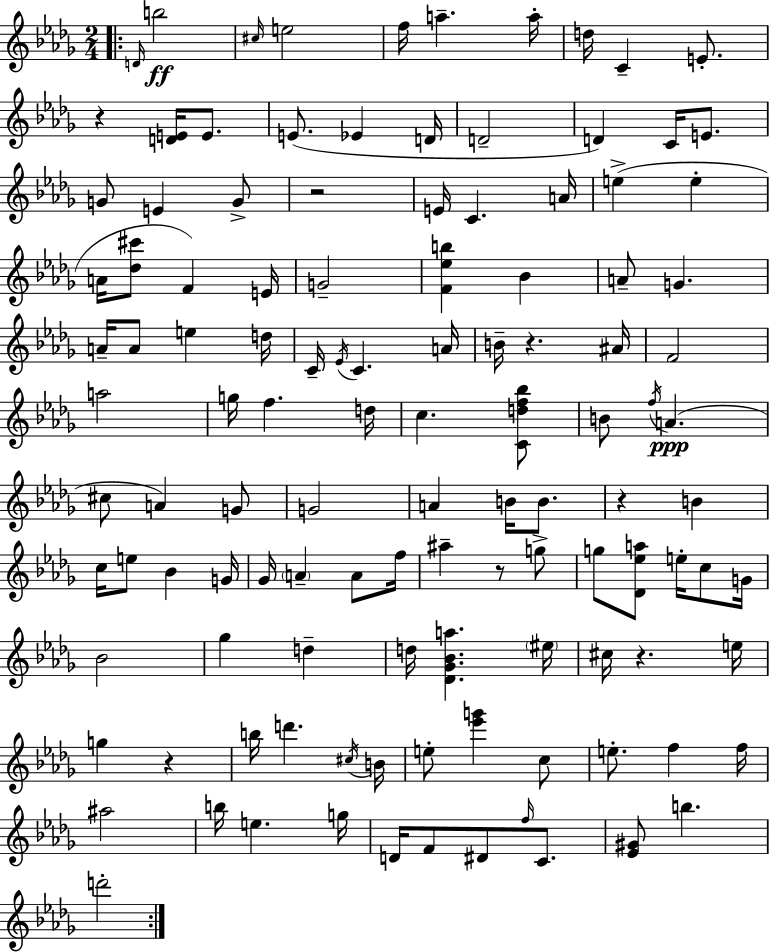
{
  \clef treble
  \numericTimeSignature
  \time 2/4
  \key bes \minor
  \repeat volta 2 { \bar ".|:" \grace { d'16 }\ff b''2 | \grace { cis''16 } e''2 | f''16 a''4.-- a''16-. | d''16 c'4-- e'8.-. | \break r4 <d' e'>16 e'8. | e'8.( ees'4 d'16 | d'2-- | d'4) c'16 e'8. | \break g'8 e'4 g'8-> | r2 | e'16 c'4. a'16 | e''4->( e''4-. | \break a'16 <des'' cis'''>8 f'4) e'16 | g'2-- | <f' ees'' b''>4 bes'4 | a'8-- g'4. | \break a'16-- a'8 e''4 d''16 | c'16-- \acciaccatura { ees'16 } c'4. a'16 | b'16-- r4. ais'16 | f'2 | \break a''2 | g''16 f''4. d''16 | c''4. <c' d'' f'' bes''>8 | b'8 \acciaccatura { f''16 }( a'4.\ppp | \break cis''8 a'4) g'8 | g'2 | a'4 b'16 b'8. | r4 b'4 | \break c''16 e''8 bes'4 g'16 | ges'16 \parenthesize a'4-- a'8 f''16 | ais''4-- r8 g''8-> | g''8 <des' ees'' a''>8 e''16-. c''8 g'16 | \break bes'2 | ges''4 d''4-- | d''16 <des' ges' bes' a''>4. \parenthesize eis''16 | cis''16 r4. e''16 | \break g''4 r4 | b''16 d'''4. \acciaccatura { cis''16 } b'16 | e''8-. <ees''' g'''>4 c''8 | e''8.-. f''4 f''16 | \break ais''2 | b''16 e''4. g''16 | d'16 f'8 dis'8 \grace { f''16 } c'8. | <ees' gis'>8 b''4. | \break d'''2-. | }
}